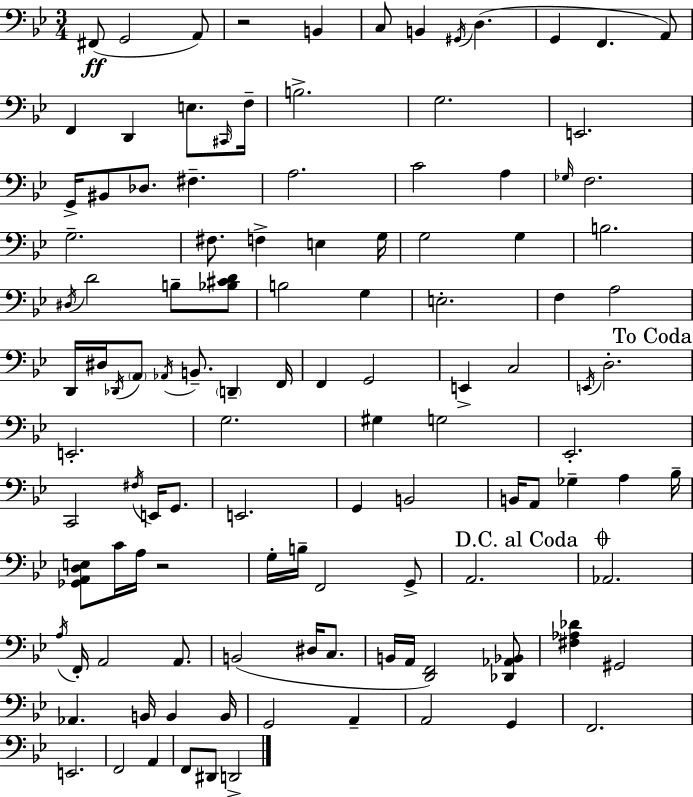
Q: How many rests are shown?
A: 2